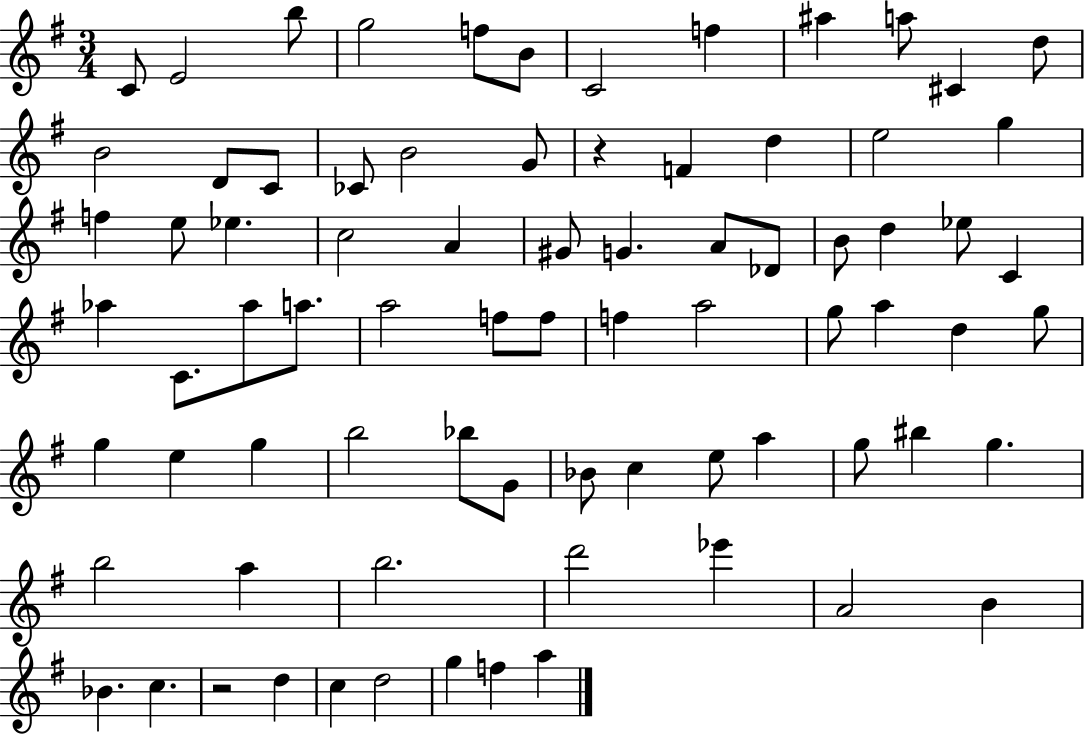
{
  \clef treble
  \numericTimeSignature
  \time 3/4
  \key g \major
  c'8 e'2 b''8 | g''2 f''8 b'8 | c'2 f''4 | ais''4 a''8 cis'4 d''8 | \break b'2 d'8 c'8 | ces'8 b'2 g'8 | r4 f'4 d''4 | e''2 g''4 | \break f''4 e''8 ees''4. | c''2 a'4 | gis'8 g'4. a'8 des'8 | b'8 d''4 ees''8 c'4 | \break aes''4 c'8. aes''8 a''8. | a''2 f''8 f''8 | f''4 a''2 | g''8 a''4 d''4 g''8 | \break g''4 e''4 g''4 | b''2 bes''8 g'8 | bes'8 c''4 e''8 a''4 | g''8 bis''4 g''4. | \break b''2 a''4 | b''2. | d'''2 ees'''4 | a'2 b'4 | \break bes'4. c''4. | r2 d''4 | c''4 d''2 | g''4 f''4 a''4 | \break \bar "|."
}